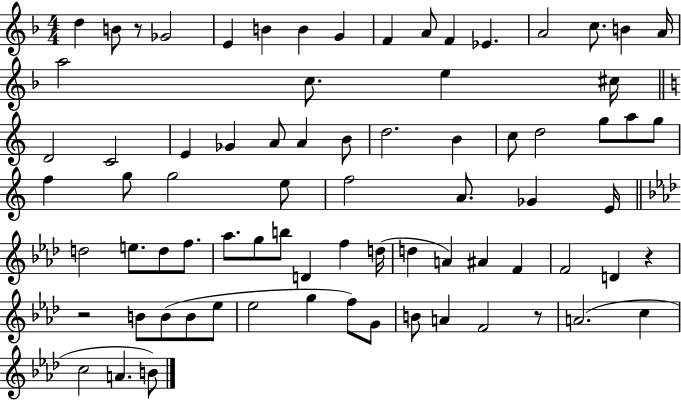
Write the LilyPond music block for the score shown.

{
  \clef treble
  \numericTimeSignature
  \time 4/4
  \key f \major
  d''4 b'8 r8 ges'2 | e'4 b'4 b'4 g'4 | f'4 a'8 f'4 ees'4. | a'2 c''8. b'4 a'16 | \break a''2 c''8. e''4 cis''16 | \bar "||" \break \key c \major d'2 c'2 | e'4 ges'4 a'8 a'4 b'8 | d''2. b'4 | c''8 d''2 g''8 a''8 g''8 | \break f''4 g''8 g''2 e''8 | f''2 a'8. ges'4 e'16 | \bar "||" \break \key aes \major d''2 e''8. d''8 f''8. | aes''8. g''8 b''8 d'4 f''4 d''16( | d''4 a'4) ais'4 f'4 | f'2 d'4 r4 | \break r2 b'8 b'8( b'8 ees''8 | ees''2 g''4 f''8) g'8 | b'8 a'4 f'2 r8 | a'2.( c''4 | \break c''2 a'4. b'8) | \bar "|."
}